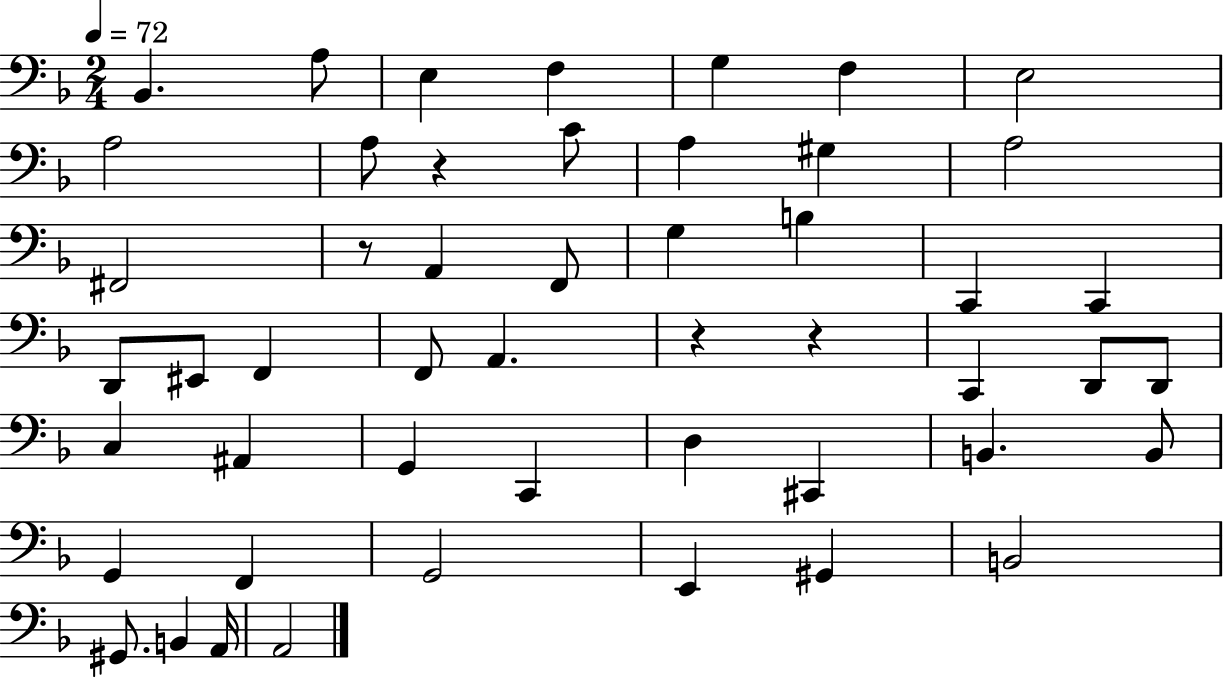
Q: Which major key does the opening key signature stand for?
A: F major